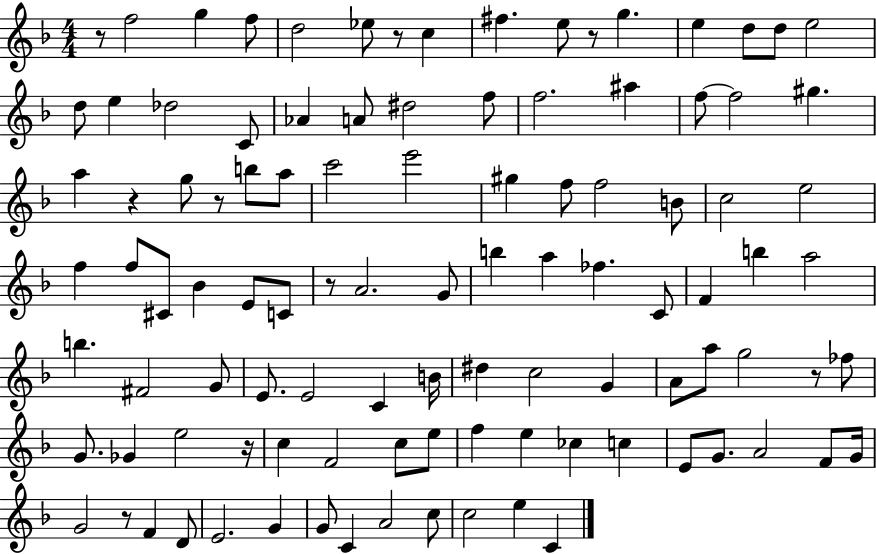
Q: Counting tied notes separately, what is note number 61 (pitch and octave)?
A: D#5